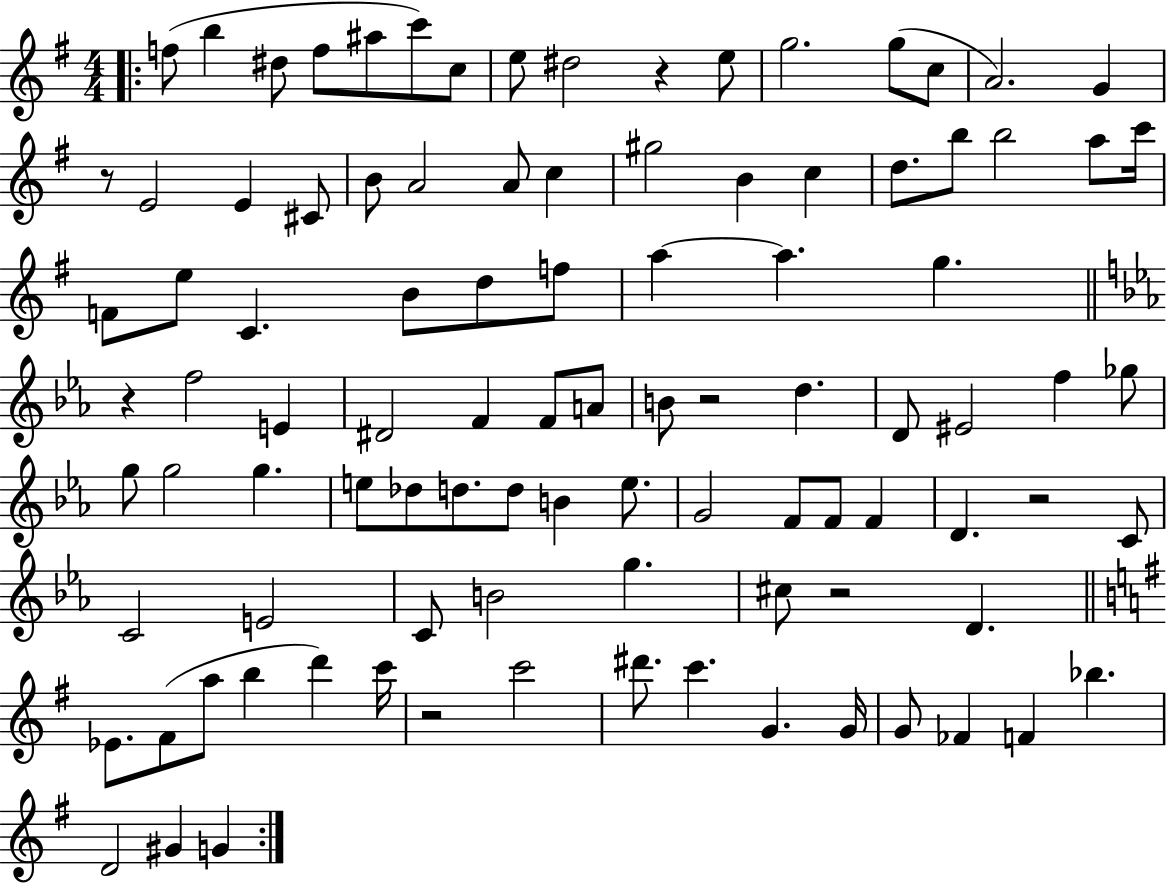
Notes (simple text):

F5/e B5/q D#5/e F5/e A#5/e C6/e C5/e E5/e D#5/h R/q E5/e G5/h. G5/e C5/e A4/h. G4/q R/e E4/h E4/q C#4/e B4/e A4/h A4/e C5/q G#5/h B4/q C5/q D5/e. B5/e B5/h A5/e C6/s F4/e E5/e C4/q. B4/e D5/e F5/e A5/q A5/q. G5/q. R/q F5/h E4/q D#4/h F4/q F4/e A4/e B4/e R/h D5/q. D4/e E#4/h F5/q Gb5/e G5/e G5/h G5/q. E5/e Db5/e D5/e. D5/e B4/q E5/e. G4/h F4/e F4/e F4/q D4/q. R/h C4/e C4/h E4/h C4/e B4/h G5/q. C#5/e R/h D4/q. Eb4/e. F#4/e A5/e B5/q D6/q C6/s R/h C6/h D#6/e. C6/q. G4/q. G4/s G4/e Fb4/q F4/q Bb5/q. D4/h G#4/q G4/q